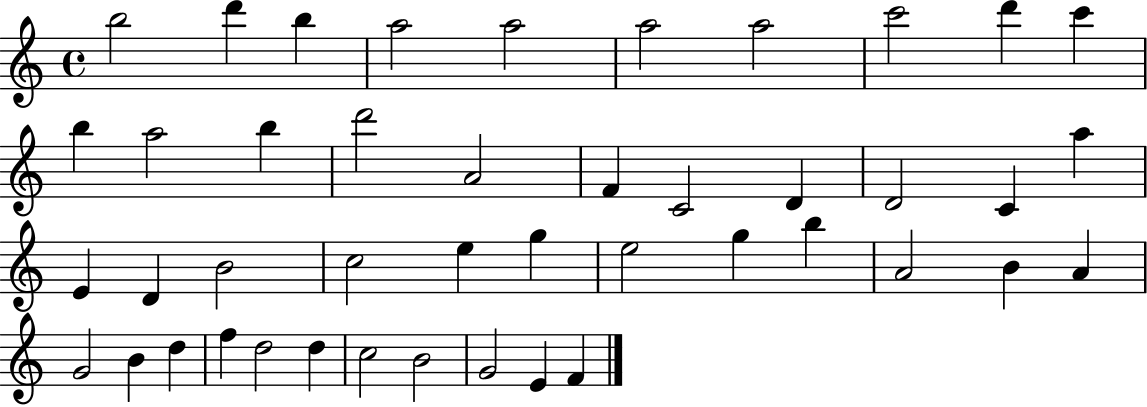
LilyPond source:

{
  \clef treble
  \time 4/4
  \defaultTimeSignature
  \key c \major
  b''2 d'''4 b''4 | a''2 a''2 | a''2 a''2 | c'''2 d'''4 c'''4 | \break b''4 a''2 b''4 | d'''2 a'2 | f'4 c'2 d'4 | d'2 c'4 a''4 | \break e'4 d'4 b'2 | c''2 e''4 g''4 | e''2 g''4 b''4 | a'2 b'4 a'4 | \break g'2 b'4 d''4 | f''4 d''2 d''4 | c''2 b'2 | g'2 e'4 f'4 | \break \bar "|."
}